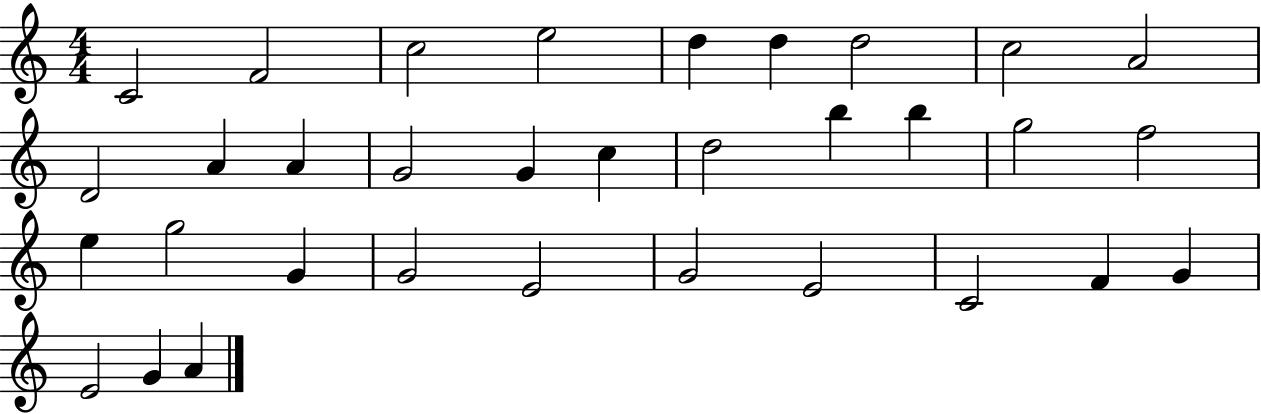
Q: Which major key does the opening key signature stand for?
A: C major